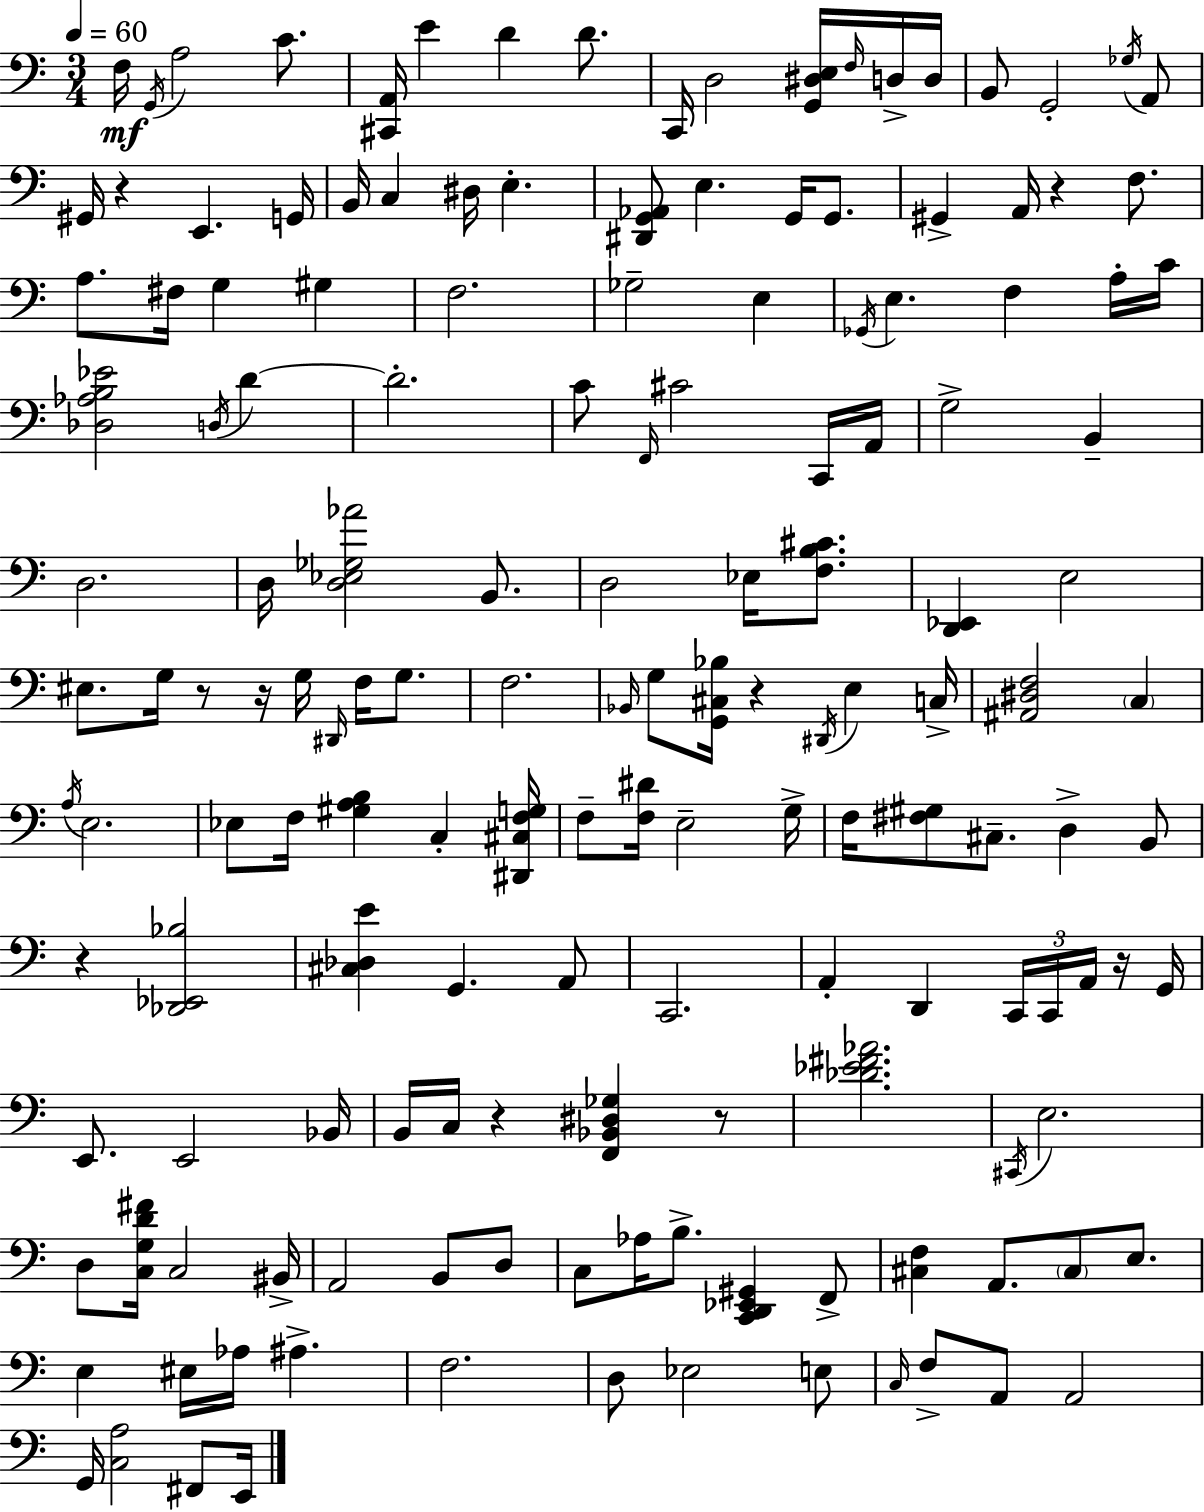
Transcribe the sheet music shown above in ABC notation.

X:1
T:
M:3/4
L:1/8
Q:1/4=60
K:Am clef=bass
!mf!F,/2 {/G,,/2} A,4 C3/2 | [^C,,A,,]/2 E2 D2 D3/2 | C,,/2 D,4 [G,,^D,E,]/2 {F,/2} !accent!=D,/2 =D,/2 | B,, .G,,4 {/_G,/2} A,, |
^G,,/2 z2 E,,3 =G,,/2 | B,,/2 C,2 ^D,/2 .E,3 | [^D,,G,,_A,,] E,3 G,,/2 G,,3/2 | !accent!^G,,2 A,,/2 z2 F,3/2 |
A,3/2 ^F,/2 G,2 ^G,2 | F,6 | !tenuto!_G,4 E,2 | {/_G,,/2} E,3 F,2 .A,/2 C/2 |
[_D,_A,B,_E]4 {/=D,/2} =D2- | .D6 | C {F,,/2} ^C4 =C,,/2 A,,/2 | !accent!G,4 !tenuto!B,,2 |
D,6 | D,/2 [D,_E,_G,_A]4 B,,3/2 | D,4 _E,/2 [F,B,^C]3/2 | [D,,_E,,]2 =E,4 |
^E,3/2 G,/2 z z/2 G,/2 {^D,,/2} F,/2 G,3/2 | F,6 | {_B,,/2} G, [G,,^C,_B,]/2 z2 {/^D,,/2} E,2 !accent!=C,/2 | [^A,,^D,F,]4 C,2 |
{/A,/2} E,6 | _E, F,/2 [^G,A,B,]2 .C,2 [^D,,^C,F,=G,]/2 | !tenuto!F, [F,^D]/2 !tenuto!E,4 !accent!G,/2 | F,/2 [^F,^G,] !tenuto!^C,3/2 !accent!D,2 B,, |
z2 [_D,,_E,,_B,]4 | [^C,_D,E]2 G,,3 A,, | C,,6 | .A,,2 D,,2 (3C,,/2 C,,/2 A,,/2 z/2 G,,/2 |
E,,3/2 E,,4 _B,,/2 | B,,/2 C,/2 z2 [F,,_B,,^D,_G,]2 z | [_D_E^F_A]6 | {/^C,,/2} E,6 |
D, [C,G,D^F]/2 C,4 !accent!^B,,/2 | A,,4 B,, D, | C, _A,/2 !accent!B,3/2 [C,,D,,_E,,^G,,]2 !accent!F,, | [^C,F,]2 A,,3/2 ^C, E,3/2 |
E,2 ^E,/2 _A,/2 !accent!^A,3 | F,6 | D, _E,4 =E, | {C,/2} !accent!F, A,, A,,4 |
G,,/2 [C,A,]4 ^F,, E,,/2 |]